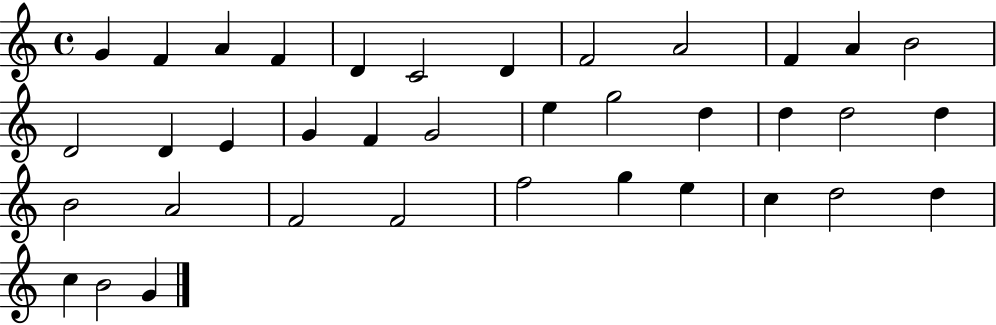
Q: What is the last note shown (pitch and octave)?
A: G4